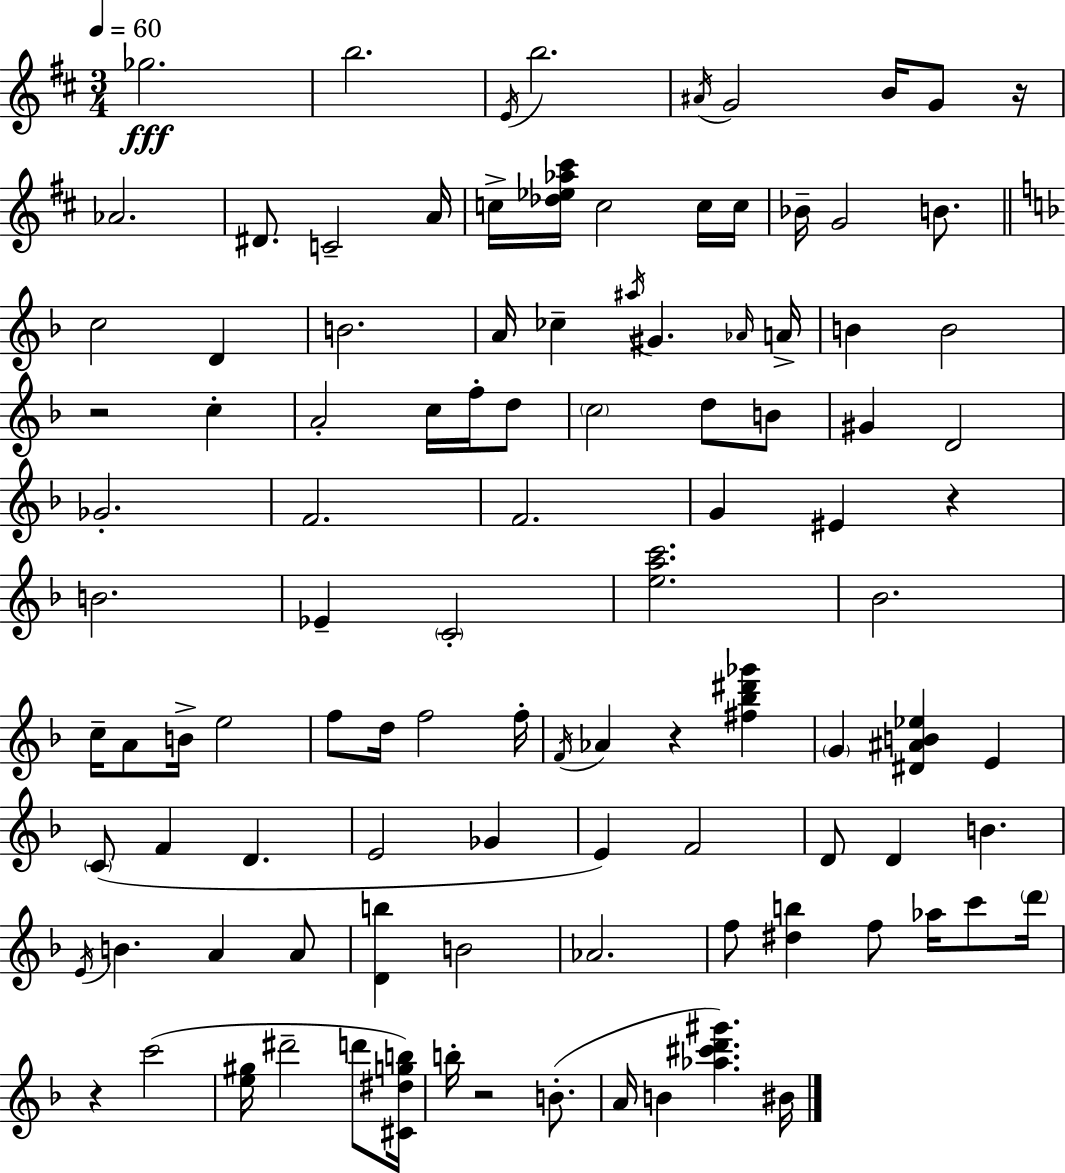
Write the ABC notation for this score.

X:1
T:
M:3/4
L:1/8
Q:1/4=60
K:D
!fff!_g6 | b6 | {/E/2} b6 | {/^A/2} G4 B/2 G z/2 |
_A6 | ^D3/2 !tenuto!=C4 A/2 | !accent!=c/2 [_d_e_a^c']/2 =c4 =c/2 =c/2 | !tenuto!_B/2 G4 =B3/2 ||
K:F
c4 D2 | =B6 | A/2 !tenuto!_c2 {/^a/2} ^G3 {_A/2} !accent!=A/2 | =B2 =B4 |
z4 .c2 | .A4 c/2 .f/2 d | c4 d =B | ^G2 D4 |
._G6 | F6 | F6 | G2 ^E2 z2 |
=B6 | !tenuto!_E2 .C4 | [eac']6 | B6 |
!tenuto!c/2 A !accent!=B/2 e4 | f d/2 f4 .f/2 | {/F/2} _A2 z2 [^fb^d'_g']2 | G2 [^D^A=B_e]2 =E2 |
(C F2 D3 | E4 _G2 | E2) F4 | D D2 =B3 |
{/E/2} =B3 A2 A | [D=b]2 =B4 | _A6 | f [^d=b]2 f _a/2 c' =d'/2 |
z2 (c'4 | [e^g]/2 !tenuto!^d'4 =d' [^C^d=g=b]/2) | .=b/2 z4 (.=B3/2 | A/2 =B2 [_a^c'd'^g']3) ^B/2 |]